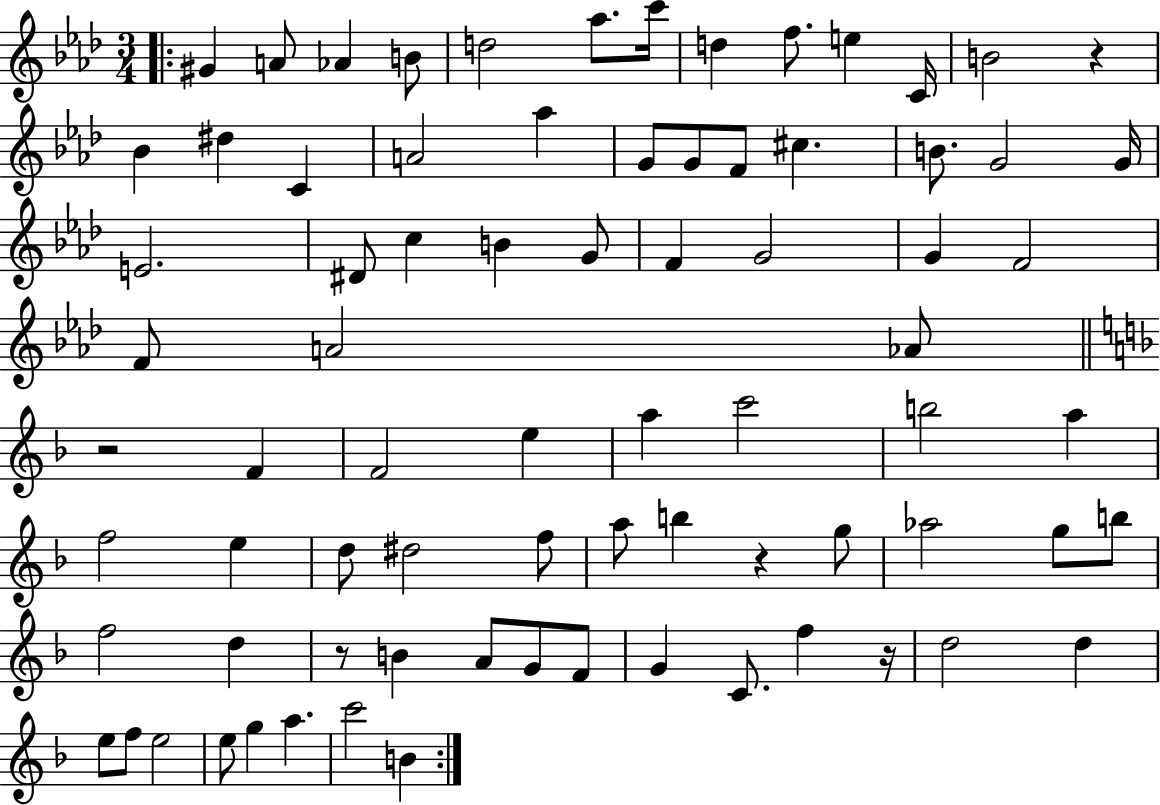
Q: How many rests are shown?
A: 5